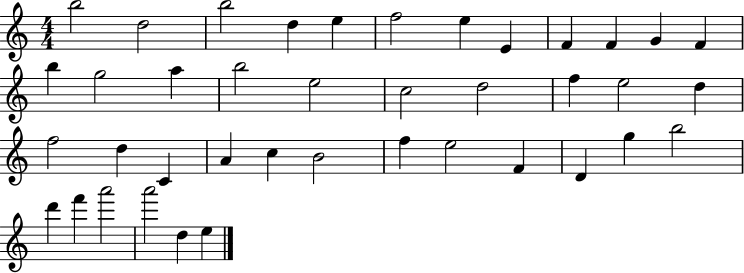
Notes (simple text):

B5/h D5/h B5/h D5/q E5/q F5/h E5/q E4/q F4/q F4/q G4/q F4/q B5/q G5/h A5/q B5/h E5/h C5/h D5/h F5/q E5/h D5/q F5/h D5/q C4/q A4/q C5/q B4/h F5/q E5/h F4/q D4/q G5/q B5/h D6/q F6/q A6/h A6/h D5/q E5/q